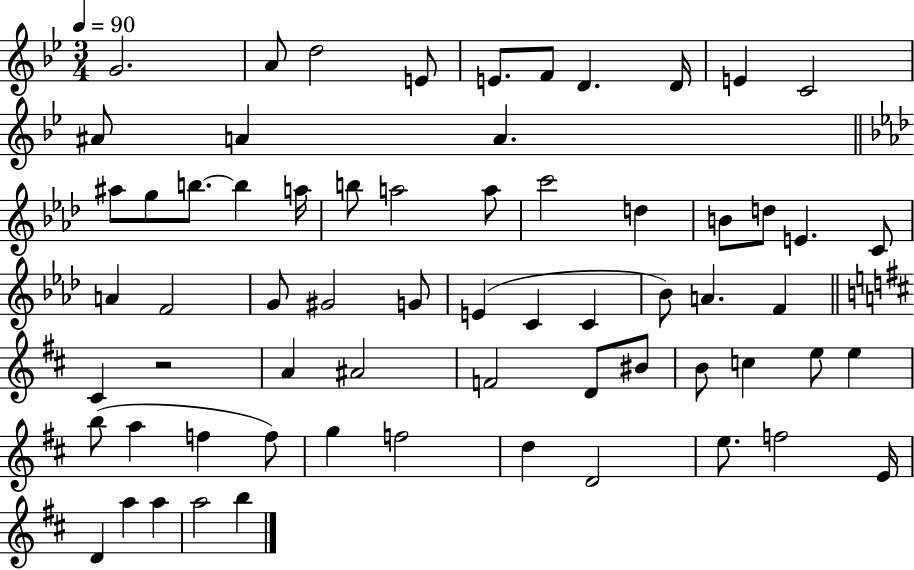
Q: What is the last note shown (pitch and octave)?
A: B5